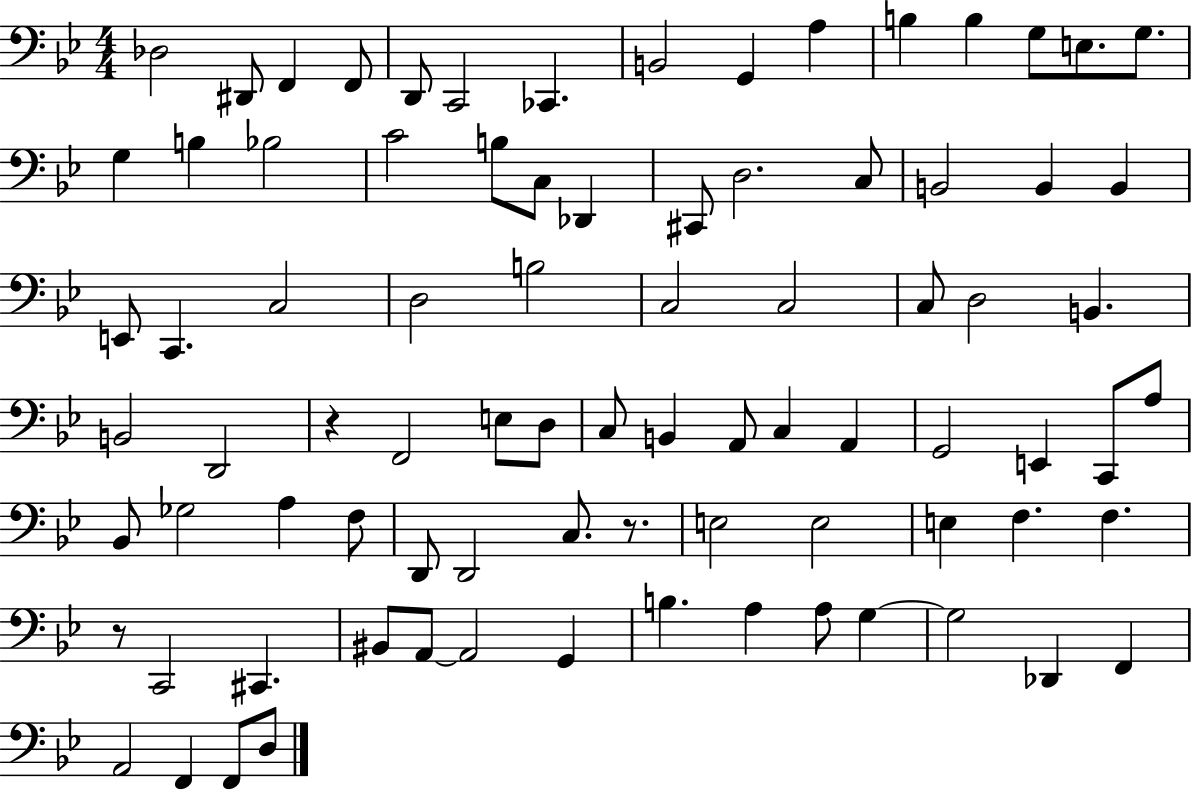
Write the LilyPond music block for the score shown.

{
  \clef bass
  \numericTimeSignature
  \time 4/4
  \key bes \major
  des2 dis,8 f,4 f,8 | d,8 c,2 ces,4. | b,2 g,4 a4 | b4 b4 g8 e8. g8. | \break g4 b4 bes2 | c'2 b8 c8 des,4 | cis,8 d2. c8 | b,2 b,4 b,4 | \break e,8 c,4. c2 | d2 b2 | c2 c2 | c8 d2 b,4. | \break b,2 d,2 | r4 f,2 e8 d8 | c8 b,4 a,8 c4 a,4 | g,2 e,4 c,8 a8 | \break bes,8 ges2 a4 f8 | d,8 d,2 c8. r8. | e2 e2 | e4 f4. f4. | \break r8 c,2 cis,4. | bis,8 a,8~ a,2 g,4 | b4. a4 a8 g4~ | g2 des,4 f,4 | \break a,2 f,4 f,8 d8 | \bar "|."
}